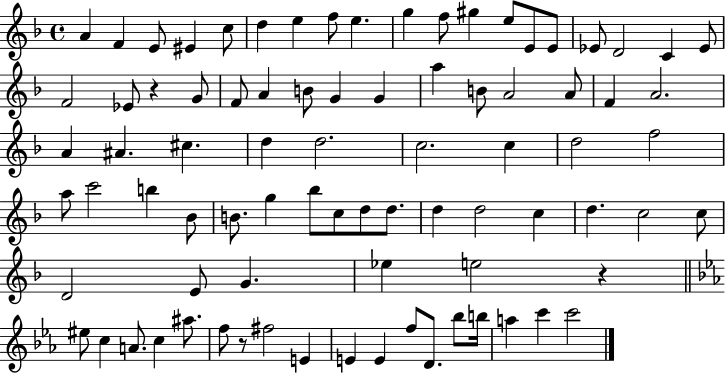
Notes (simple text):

A4/q F4/q E4/e E#4/q C5/e D5/q E5/q F5/e E5/q. G5/q F5/e G#5/q E5/e E4/e E4/e Eb4/e D4/h C4/q Eb4/e F4/h Eb4/e R/q G4/e F4/e A4/q B4/e G4/q G4/q A5/q B4/e A4/h A4/e F4/q A4/h. A4/q A#4/q. C#5/q. D5/q D5/h. C5/h. C5/q D5/h F5/h A5/e C6/h B5/q Bb4/e B4/e. G5/q Bb5/e C5/e D5/e D5/e. D5/q D5/h C5/q D5/q. C5/h C5/e D4/h E4/e G4/q. Eb5/q E5/h R/q E#5/e C5/q A4/e. C5/q A#5/e. F5/e R/e F#5/h E4/q E4/q E4/q F5/e D4/e. Bb5/e B5/s A5/q C6/q C6/h